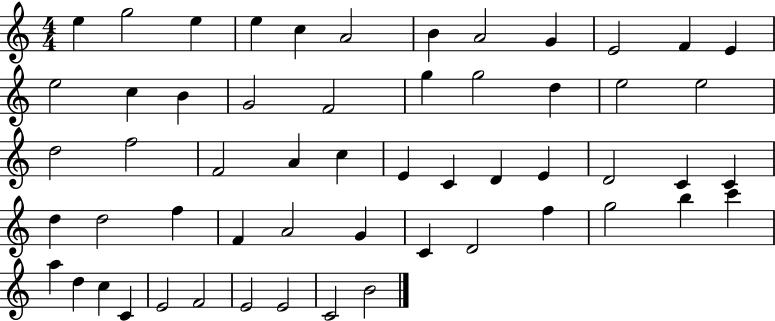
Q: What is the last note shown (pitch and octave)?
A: B4